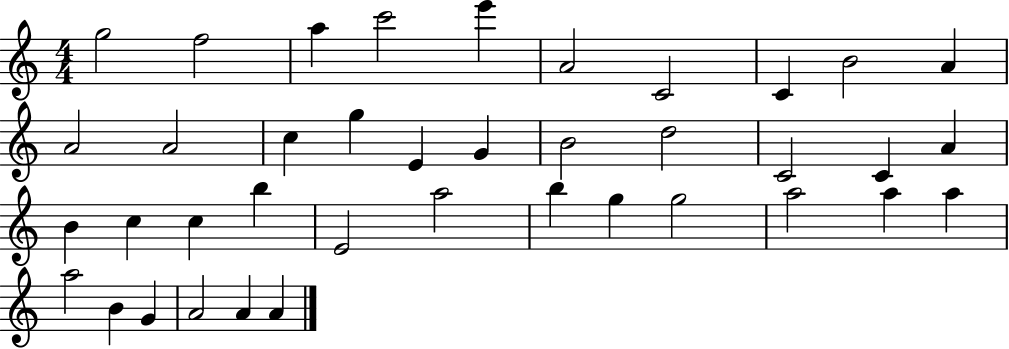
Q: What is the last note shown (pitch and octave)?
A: A4